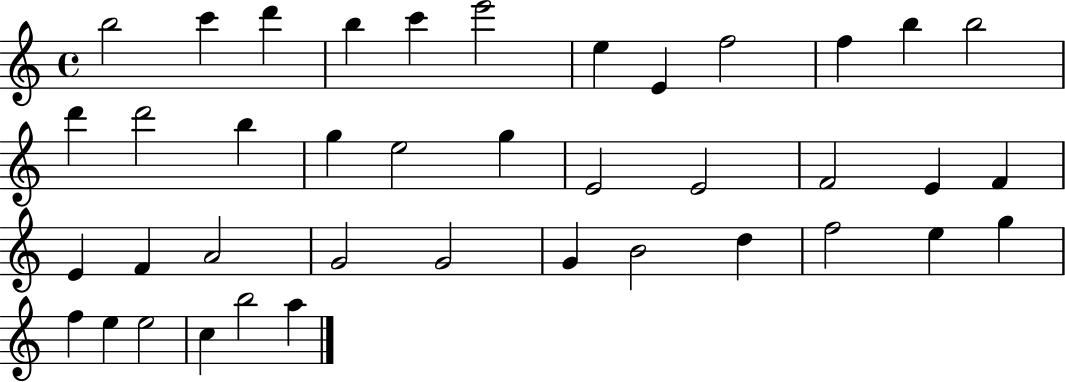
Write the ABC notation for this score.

X:1
T:
M:C
L:1/8
K:C
b4 c'2 d'2 | b2 c'2 e'4 | e2 E2 f4 | f2 b2 b4 |
d'2 d'4 b2 | g2 e4 g2 | E4 E4 | F4 E2 F2 |
E2 F2 A4 | G4 G4 | G2 B4 d2 | f4 e2 g2 |
f2 e2 e4 | c2 b4 a2 |]